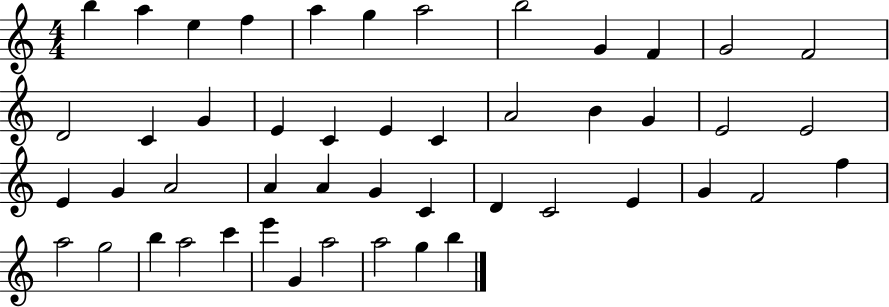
X:1
T:
M:4/4
L:1/8
K:C
b2 a2 e2 f2 | a2 g2 a4 | b4 G2 F2 | G4 F4 |
D4 C2 G2 | E2 C2 E2 C2 | A4 B2 G2 | E4 E4 |
E2 G2 A4 | A2 A2 G2 C2 | D2 C4 E2 | G2 F4 f2 |
a4 g4 | b2 a4 c'2 | e'2 G2 a4 | a4 g2 b2 |]